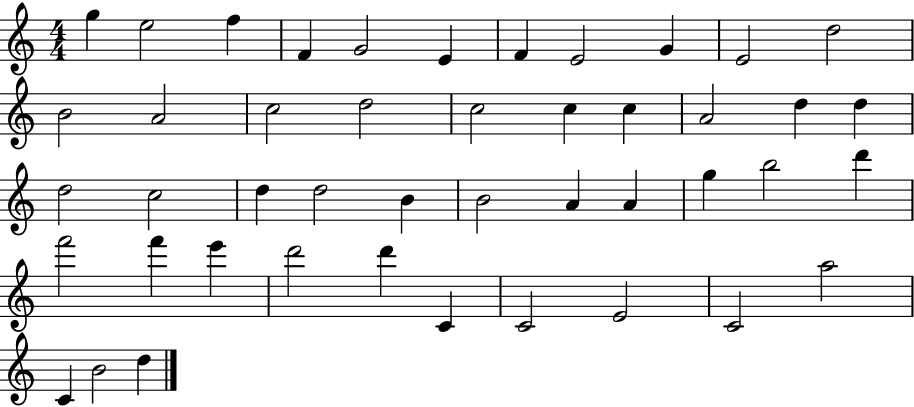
{
  \clef treble
  \numericTimeSignature
  \time 4/4
  \key c \major
  g''4 e''2 f''4 | f'4 g'2 e'4 | f'4 e'2 g'4 | e'2 d''2 | \break b'2 a'2 | c''2 d''2 | c''2 c''4 c''4 | a'2 d''4 d''4 | \break d''2 c''2 | d''4 d''2 b'4 | b'2 a'4 a'4 | g''4 b''2 d'''4 | \break f'''2 f'''4 e'''4 | d'''2 d'''4 c'4 | c'2 e'2 | c'2 a''2 | \break c'4 b'2 d''4 | \bar "|."
}